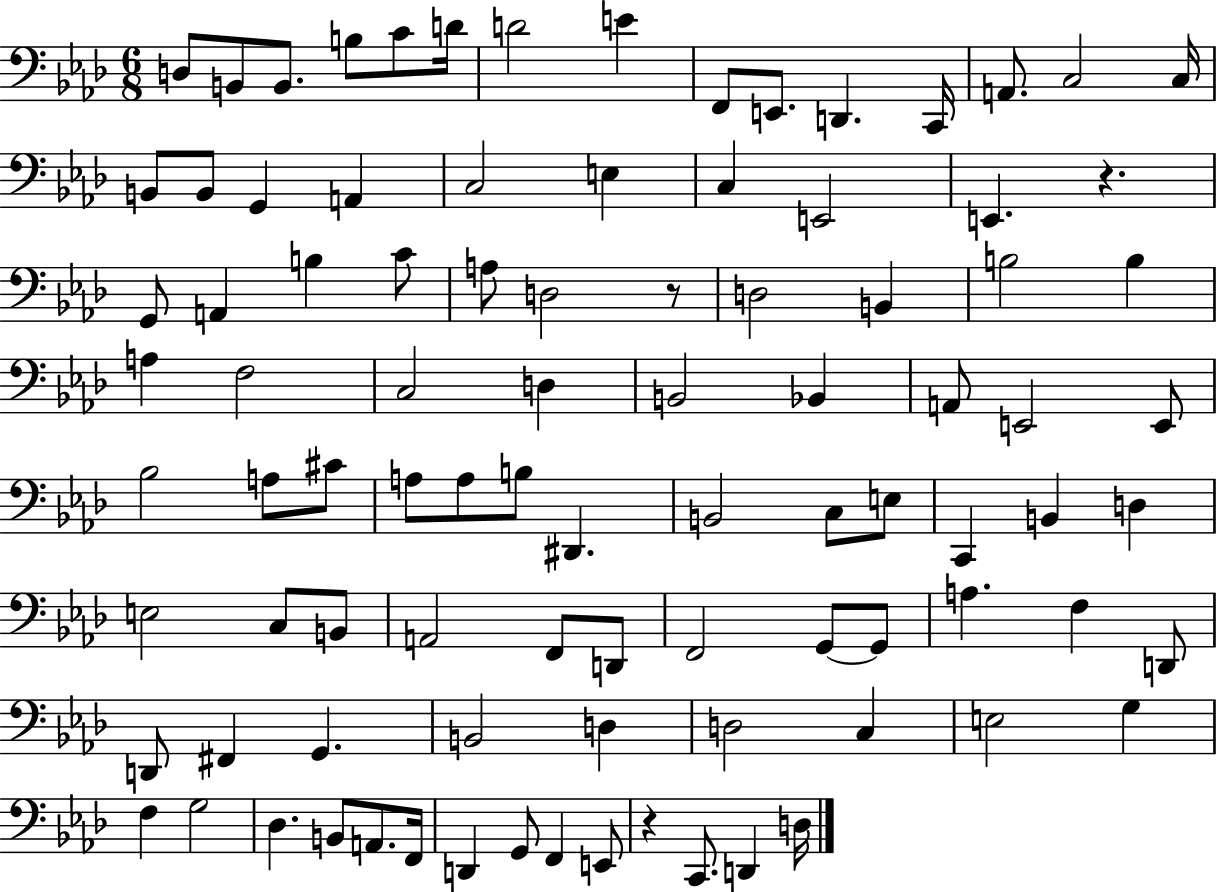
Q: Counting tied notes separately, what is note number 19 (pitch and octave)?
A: A2